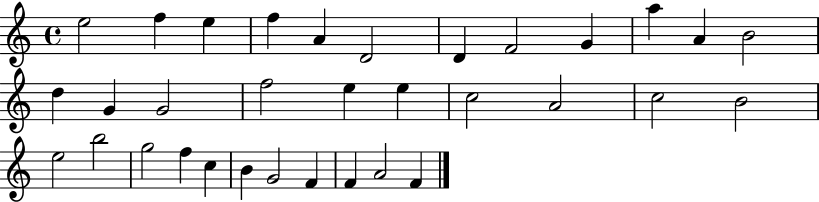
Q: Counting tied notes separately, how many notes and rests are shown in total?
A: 33